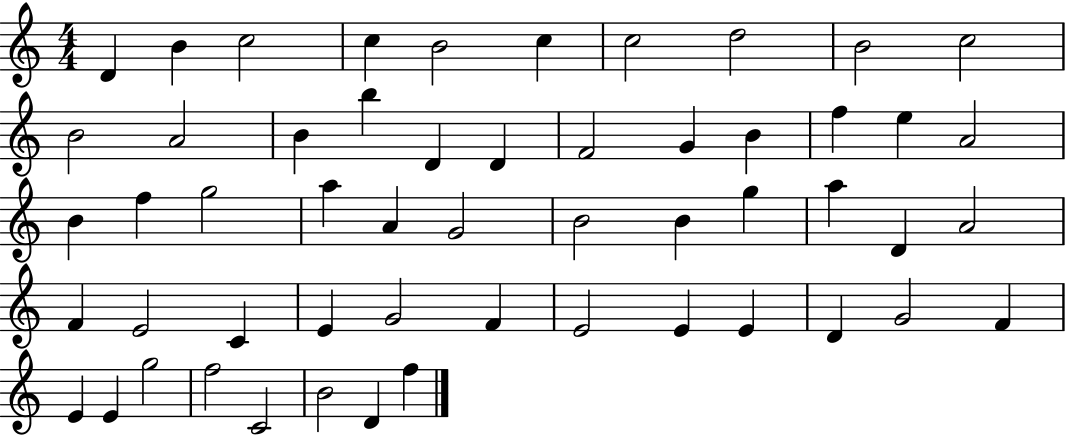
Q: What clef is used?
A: treble